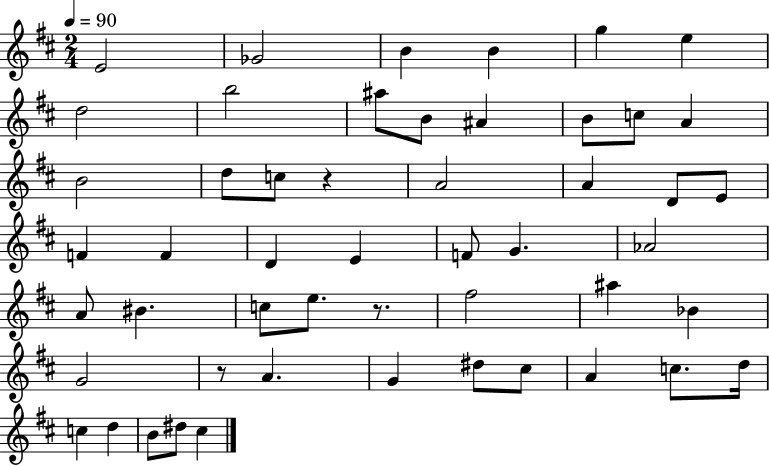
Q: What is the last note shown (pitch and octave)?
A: C#5